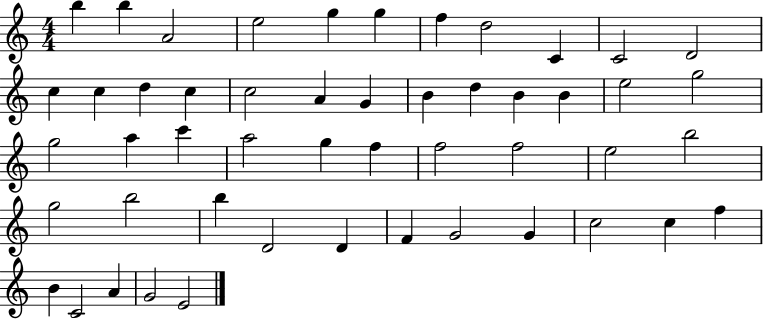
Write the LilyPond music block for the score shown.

{
  \clef treble
  \numericTimeSignature
  \time 4/4
  \key c \major
  b''4 b''4 a'2 | e''2 g''4 g''4 | f''4 d''2 c'4 | c'2 d'2 | \break c''4 c''4 d''4 c''4 | c''2 a'4 g'4 | b'4 d''4 b'4 b'4 | e''2 g''2 | \break g''2 a''4 c'''4 | a''2 g''4 f''4 | f''2 f''2 | e''2 b''2 | \break g''2 b''2 | b''4 d'2 d'4 | f'4 g'2 g'4 | c''2 c''4 f''4 | \break b'4 c'2 a'4 | g'2 e'2 | \bar "|."
}